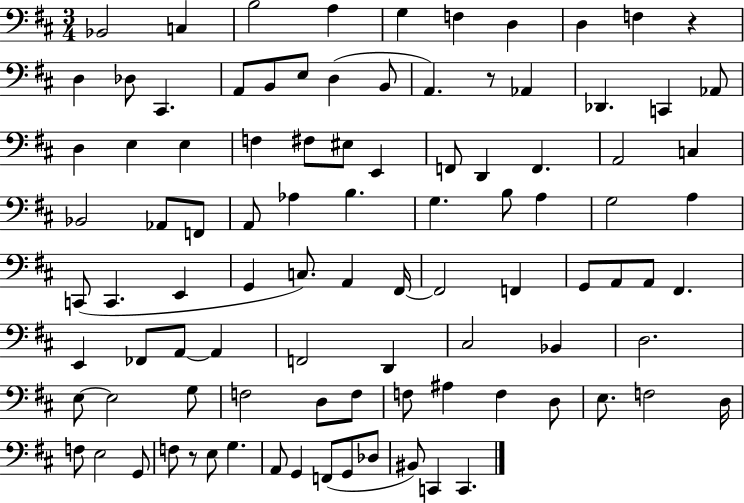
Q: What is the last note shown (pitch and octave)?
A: C2